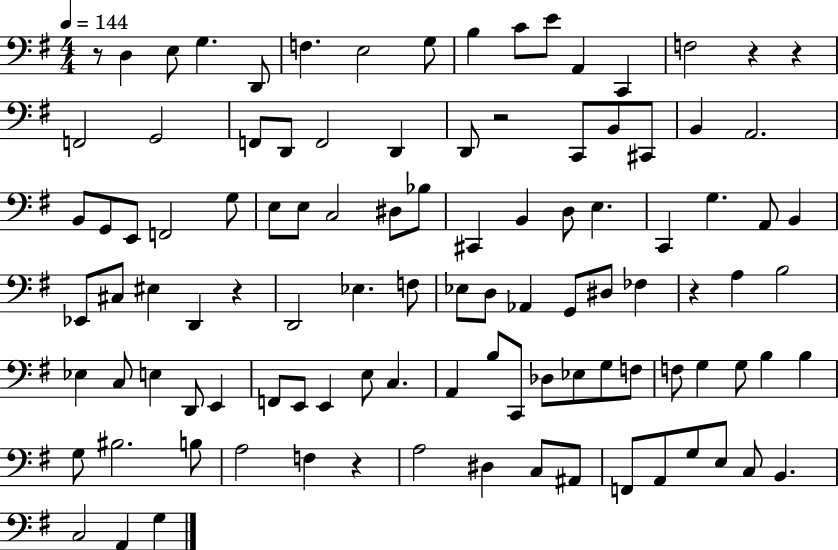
R/e D3/q E3/e G3/q. D2/e F3/q. E3/h G3/e B3/q C4/e E4/e A2/q C2/q F3/h R/q R/q F2/h G2/h F2/e D2/e F2/h D2/q D2/e R/h C2/e B2/e C#2/e B2/q A2/h. B2/e G2/e E2/e F2/h G3/e E3/e E3/e C3/h D#3/e Bb3/e C#2/q B2/q D3/e E3/q. C2/q G3/q. A2/e B2/q Eb2/e C#3/e E#3/q D2/q R/q D2/h Eb3/q. F3/e Eb3/e D3/e Ab2/q G2/e D#3/e Fb3/q R/q A3/q B3/h Eb3/q C3/e E3/q D2/e E2/q F2/e E2/e E2/q E3/e C3/q. A2/q B3/e C2/e Db3/e Eb3/e G3/e F3/e F3/e G3/q G3/e B3/q B3/q G3/e B#3/h. B3/e A3/h F3/q R/q A3/h D#3/q C3/e A#2/e F2/e A2/e G3/e E3/e C3/e B2/q. C3/h A2/q G3/q